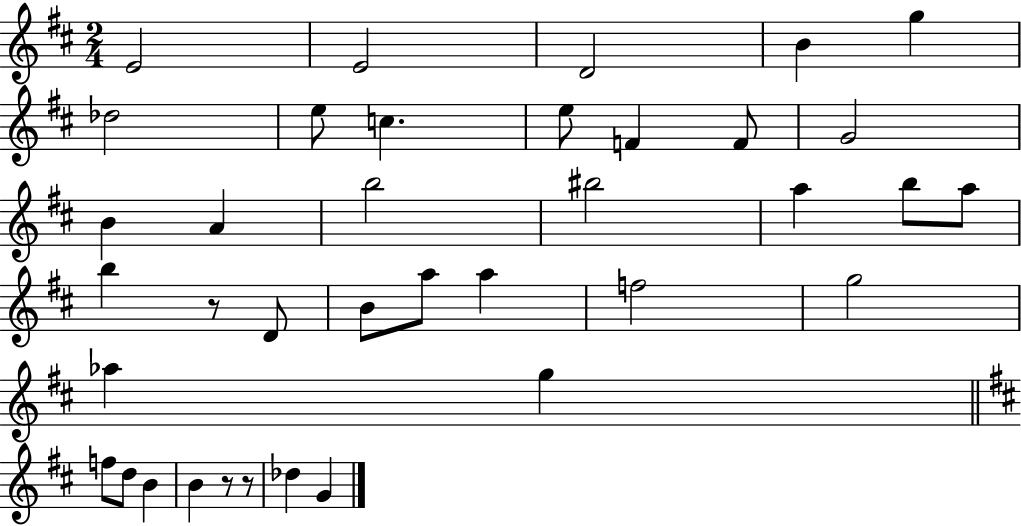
E4/h E4/h D4/h B4/q G5/q Db5/h E5/e C5/q. E5/e F4/q F4/e G4/h B4/q A4/q B5/h B#5/h A5/q B5/e A5/e B5/q R/e D4/e B4/e A5/e A5/q F5/h G5/h Ab5/q G5/q F5/e D5/e B4/q B4/q R/e R/e Db5/q G4/q